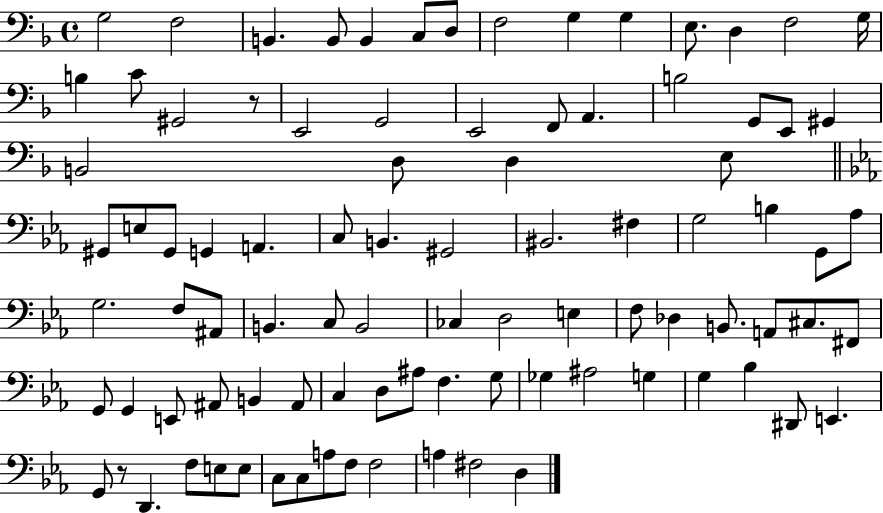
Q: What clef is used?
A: bass